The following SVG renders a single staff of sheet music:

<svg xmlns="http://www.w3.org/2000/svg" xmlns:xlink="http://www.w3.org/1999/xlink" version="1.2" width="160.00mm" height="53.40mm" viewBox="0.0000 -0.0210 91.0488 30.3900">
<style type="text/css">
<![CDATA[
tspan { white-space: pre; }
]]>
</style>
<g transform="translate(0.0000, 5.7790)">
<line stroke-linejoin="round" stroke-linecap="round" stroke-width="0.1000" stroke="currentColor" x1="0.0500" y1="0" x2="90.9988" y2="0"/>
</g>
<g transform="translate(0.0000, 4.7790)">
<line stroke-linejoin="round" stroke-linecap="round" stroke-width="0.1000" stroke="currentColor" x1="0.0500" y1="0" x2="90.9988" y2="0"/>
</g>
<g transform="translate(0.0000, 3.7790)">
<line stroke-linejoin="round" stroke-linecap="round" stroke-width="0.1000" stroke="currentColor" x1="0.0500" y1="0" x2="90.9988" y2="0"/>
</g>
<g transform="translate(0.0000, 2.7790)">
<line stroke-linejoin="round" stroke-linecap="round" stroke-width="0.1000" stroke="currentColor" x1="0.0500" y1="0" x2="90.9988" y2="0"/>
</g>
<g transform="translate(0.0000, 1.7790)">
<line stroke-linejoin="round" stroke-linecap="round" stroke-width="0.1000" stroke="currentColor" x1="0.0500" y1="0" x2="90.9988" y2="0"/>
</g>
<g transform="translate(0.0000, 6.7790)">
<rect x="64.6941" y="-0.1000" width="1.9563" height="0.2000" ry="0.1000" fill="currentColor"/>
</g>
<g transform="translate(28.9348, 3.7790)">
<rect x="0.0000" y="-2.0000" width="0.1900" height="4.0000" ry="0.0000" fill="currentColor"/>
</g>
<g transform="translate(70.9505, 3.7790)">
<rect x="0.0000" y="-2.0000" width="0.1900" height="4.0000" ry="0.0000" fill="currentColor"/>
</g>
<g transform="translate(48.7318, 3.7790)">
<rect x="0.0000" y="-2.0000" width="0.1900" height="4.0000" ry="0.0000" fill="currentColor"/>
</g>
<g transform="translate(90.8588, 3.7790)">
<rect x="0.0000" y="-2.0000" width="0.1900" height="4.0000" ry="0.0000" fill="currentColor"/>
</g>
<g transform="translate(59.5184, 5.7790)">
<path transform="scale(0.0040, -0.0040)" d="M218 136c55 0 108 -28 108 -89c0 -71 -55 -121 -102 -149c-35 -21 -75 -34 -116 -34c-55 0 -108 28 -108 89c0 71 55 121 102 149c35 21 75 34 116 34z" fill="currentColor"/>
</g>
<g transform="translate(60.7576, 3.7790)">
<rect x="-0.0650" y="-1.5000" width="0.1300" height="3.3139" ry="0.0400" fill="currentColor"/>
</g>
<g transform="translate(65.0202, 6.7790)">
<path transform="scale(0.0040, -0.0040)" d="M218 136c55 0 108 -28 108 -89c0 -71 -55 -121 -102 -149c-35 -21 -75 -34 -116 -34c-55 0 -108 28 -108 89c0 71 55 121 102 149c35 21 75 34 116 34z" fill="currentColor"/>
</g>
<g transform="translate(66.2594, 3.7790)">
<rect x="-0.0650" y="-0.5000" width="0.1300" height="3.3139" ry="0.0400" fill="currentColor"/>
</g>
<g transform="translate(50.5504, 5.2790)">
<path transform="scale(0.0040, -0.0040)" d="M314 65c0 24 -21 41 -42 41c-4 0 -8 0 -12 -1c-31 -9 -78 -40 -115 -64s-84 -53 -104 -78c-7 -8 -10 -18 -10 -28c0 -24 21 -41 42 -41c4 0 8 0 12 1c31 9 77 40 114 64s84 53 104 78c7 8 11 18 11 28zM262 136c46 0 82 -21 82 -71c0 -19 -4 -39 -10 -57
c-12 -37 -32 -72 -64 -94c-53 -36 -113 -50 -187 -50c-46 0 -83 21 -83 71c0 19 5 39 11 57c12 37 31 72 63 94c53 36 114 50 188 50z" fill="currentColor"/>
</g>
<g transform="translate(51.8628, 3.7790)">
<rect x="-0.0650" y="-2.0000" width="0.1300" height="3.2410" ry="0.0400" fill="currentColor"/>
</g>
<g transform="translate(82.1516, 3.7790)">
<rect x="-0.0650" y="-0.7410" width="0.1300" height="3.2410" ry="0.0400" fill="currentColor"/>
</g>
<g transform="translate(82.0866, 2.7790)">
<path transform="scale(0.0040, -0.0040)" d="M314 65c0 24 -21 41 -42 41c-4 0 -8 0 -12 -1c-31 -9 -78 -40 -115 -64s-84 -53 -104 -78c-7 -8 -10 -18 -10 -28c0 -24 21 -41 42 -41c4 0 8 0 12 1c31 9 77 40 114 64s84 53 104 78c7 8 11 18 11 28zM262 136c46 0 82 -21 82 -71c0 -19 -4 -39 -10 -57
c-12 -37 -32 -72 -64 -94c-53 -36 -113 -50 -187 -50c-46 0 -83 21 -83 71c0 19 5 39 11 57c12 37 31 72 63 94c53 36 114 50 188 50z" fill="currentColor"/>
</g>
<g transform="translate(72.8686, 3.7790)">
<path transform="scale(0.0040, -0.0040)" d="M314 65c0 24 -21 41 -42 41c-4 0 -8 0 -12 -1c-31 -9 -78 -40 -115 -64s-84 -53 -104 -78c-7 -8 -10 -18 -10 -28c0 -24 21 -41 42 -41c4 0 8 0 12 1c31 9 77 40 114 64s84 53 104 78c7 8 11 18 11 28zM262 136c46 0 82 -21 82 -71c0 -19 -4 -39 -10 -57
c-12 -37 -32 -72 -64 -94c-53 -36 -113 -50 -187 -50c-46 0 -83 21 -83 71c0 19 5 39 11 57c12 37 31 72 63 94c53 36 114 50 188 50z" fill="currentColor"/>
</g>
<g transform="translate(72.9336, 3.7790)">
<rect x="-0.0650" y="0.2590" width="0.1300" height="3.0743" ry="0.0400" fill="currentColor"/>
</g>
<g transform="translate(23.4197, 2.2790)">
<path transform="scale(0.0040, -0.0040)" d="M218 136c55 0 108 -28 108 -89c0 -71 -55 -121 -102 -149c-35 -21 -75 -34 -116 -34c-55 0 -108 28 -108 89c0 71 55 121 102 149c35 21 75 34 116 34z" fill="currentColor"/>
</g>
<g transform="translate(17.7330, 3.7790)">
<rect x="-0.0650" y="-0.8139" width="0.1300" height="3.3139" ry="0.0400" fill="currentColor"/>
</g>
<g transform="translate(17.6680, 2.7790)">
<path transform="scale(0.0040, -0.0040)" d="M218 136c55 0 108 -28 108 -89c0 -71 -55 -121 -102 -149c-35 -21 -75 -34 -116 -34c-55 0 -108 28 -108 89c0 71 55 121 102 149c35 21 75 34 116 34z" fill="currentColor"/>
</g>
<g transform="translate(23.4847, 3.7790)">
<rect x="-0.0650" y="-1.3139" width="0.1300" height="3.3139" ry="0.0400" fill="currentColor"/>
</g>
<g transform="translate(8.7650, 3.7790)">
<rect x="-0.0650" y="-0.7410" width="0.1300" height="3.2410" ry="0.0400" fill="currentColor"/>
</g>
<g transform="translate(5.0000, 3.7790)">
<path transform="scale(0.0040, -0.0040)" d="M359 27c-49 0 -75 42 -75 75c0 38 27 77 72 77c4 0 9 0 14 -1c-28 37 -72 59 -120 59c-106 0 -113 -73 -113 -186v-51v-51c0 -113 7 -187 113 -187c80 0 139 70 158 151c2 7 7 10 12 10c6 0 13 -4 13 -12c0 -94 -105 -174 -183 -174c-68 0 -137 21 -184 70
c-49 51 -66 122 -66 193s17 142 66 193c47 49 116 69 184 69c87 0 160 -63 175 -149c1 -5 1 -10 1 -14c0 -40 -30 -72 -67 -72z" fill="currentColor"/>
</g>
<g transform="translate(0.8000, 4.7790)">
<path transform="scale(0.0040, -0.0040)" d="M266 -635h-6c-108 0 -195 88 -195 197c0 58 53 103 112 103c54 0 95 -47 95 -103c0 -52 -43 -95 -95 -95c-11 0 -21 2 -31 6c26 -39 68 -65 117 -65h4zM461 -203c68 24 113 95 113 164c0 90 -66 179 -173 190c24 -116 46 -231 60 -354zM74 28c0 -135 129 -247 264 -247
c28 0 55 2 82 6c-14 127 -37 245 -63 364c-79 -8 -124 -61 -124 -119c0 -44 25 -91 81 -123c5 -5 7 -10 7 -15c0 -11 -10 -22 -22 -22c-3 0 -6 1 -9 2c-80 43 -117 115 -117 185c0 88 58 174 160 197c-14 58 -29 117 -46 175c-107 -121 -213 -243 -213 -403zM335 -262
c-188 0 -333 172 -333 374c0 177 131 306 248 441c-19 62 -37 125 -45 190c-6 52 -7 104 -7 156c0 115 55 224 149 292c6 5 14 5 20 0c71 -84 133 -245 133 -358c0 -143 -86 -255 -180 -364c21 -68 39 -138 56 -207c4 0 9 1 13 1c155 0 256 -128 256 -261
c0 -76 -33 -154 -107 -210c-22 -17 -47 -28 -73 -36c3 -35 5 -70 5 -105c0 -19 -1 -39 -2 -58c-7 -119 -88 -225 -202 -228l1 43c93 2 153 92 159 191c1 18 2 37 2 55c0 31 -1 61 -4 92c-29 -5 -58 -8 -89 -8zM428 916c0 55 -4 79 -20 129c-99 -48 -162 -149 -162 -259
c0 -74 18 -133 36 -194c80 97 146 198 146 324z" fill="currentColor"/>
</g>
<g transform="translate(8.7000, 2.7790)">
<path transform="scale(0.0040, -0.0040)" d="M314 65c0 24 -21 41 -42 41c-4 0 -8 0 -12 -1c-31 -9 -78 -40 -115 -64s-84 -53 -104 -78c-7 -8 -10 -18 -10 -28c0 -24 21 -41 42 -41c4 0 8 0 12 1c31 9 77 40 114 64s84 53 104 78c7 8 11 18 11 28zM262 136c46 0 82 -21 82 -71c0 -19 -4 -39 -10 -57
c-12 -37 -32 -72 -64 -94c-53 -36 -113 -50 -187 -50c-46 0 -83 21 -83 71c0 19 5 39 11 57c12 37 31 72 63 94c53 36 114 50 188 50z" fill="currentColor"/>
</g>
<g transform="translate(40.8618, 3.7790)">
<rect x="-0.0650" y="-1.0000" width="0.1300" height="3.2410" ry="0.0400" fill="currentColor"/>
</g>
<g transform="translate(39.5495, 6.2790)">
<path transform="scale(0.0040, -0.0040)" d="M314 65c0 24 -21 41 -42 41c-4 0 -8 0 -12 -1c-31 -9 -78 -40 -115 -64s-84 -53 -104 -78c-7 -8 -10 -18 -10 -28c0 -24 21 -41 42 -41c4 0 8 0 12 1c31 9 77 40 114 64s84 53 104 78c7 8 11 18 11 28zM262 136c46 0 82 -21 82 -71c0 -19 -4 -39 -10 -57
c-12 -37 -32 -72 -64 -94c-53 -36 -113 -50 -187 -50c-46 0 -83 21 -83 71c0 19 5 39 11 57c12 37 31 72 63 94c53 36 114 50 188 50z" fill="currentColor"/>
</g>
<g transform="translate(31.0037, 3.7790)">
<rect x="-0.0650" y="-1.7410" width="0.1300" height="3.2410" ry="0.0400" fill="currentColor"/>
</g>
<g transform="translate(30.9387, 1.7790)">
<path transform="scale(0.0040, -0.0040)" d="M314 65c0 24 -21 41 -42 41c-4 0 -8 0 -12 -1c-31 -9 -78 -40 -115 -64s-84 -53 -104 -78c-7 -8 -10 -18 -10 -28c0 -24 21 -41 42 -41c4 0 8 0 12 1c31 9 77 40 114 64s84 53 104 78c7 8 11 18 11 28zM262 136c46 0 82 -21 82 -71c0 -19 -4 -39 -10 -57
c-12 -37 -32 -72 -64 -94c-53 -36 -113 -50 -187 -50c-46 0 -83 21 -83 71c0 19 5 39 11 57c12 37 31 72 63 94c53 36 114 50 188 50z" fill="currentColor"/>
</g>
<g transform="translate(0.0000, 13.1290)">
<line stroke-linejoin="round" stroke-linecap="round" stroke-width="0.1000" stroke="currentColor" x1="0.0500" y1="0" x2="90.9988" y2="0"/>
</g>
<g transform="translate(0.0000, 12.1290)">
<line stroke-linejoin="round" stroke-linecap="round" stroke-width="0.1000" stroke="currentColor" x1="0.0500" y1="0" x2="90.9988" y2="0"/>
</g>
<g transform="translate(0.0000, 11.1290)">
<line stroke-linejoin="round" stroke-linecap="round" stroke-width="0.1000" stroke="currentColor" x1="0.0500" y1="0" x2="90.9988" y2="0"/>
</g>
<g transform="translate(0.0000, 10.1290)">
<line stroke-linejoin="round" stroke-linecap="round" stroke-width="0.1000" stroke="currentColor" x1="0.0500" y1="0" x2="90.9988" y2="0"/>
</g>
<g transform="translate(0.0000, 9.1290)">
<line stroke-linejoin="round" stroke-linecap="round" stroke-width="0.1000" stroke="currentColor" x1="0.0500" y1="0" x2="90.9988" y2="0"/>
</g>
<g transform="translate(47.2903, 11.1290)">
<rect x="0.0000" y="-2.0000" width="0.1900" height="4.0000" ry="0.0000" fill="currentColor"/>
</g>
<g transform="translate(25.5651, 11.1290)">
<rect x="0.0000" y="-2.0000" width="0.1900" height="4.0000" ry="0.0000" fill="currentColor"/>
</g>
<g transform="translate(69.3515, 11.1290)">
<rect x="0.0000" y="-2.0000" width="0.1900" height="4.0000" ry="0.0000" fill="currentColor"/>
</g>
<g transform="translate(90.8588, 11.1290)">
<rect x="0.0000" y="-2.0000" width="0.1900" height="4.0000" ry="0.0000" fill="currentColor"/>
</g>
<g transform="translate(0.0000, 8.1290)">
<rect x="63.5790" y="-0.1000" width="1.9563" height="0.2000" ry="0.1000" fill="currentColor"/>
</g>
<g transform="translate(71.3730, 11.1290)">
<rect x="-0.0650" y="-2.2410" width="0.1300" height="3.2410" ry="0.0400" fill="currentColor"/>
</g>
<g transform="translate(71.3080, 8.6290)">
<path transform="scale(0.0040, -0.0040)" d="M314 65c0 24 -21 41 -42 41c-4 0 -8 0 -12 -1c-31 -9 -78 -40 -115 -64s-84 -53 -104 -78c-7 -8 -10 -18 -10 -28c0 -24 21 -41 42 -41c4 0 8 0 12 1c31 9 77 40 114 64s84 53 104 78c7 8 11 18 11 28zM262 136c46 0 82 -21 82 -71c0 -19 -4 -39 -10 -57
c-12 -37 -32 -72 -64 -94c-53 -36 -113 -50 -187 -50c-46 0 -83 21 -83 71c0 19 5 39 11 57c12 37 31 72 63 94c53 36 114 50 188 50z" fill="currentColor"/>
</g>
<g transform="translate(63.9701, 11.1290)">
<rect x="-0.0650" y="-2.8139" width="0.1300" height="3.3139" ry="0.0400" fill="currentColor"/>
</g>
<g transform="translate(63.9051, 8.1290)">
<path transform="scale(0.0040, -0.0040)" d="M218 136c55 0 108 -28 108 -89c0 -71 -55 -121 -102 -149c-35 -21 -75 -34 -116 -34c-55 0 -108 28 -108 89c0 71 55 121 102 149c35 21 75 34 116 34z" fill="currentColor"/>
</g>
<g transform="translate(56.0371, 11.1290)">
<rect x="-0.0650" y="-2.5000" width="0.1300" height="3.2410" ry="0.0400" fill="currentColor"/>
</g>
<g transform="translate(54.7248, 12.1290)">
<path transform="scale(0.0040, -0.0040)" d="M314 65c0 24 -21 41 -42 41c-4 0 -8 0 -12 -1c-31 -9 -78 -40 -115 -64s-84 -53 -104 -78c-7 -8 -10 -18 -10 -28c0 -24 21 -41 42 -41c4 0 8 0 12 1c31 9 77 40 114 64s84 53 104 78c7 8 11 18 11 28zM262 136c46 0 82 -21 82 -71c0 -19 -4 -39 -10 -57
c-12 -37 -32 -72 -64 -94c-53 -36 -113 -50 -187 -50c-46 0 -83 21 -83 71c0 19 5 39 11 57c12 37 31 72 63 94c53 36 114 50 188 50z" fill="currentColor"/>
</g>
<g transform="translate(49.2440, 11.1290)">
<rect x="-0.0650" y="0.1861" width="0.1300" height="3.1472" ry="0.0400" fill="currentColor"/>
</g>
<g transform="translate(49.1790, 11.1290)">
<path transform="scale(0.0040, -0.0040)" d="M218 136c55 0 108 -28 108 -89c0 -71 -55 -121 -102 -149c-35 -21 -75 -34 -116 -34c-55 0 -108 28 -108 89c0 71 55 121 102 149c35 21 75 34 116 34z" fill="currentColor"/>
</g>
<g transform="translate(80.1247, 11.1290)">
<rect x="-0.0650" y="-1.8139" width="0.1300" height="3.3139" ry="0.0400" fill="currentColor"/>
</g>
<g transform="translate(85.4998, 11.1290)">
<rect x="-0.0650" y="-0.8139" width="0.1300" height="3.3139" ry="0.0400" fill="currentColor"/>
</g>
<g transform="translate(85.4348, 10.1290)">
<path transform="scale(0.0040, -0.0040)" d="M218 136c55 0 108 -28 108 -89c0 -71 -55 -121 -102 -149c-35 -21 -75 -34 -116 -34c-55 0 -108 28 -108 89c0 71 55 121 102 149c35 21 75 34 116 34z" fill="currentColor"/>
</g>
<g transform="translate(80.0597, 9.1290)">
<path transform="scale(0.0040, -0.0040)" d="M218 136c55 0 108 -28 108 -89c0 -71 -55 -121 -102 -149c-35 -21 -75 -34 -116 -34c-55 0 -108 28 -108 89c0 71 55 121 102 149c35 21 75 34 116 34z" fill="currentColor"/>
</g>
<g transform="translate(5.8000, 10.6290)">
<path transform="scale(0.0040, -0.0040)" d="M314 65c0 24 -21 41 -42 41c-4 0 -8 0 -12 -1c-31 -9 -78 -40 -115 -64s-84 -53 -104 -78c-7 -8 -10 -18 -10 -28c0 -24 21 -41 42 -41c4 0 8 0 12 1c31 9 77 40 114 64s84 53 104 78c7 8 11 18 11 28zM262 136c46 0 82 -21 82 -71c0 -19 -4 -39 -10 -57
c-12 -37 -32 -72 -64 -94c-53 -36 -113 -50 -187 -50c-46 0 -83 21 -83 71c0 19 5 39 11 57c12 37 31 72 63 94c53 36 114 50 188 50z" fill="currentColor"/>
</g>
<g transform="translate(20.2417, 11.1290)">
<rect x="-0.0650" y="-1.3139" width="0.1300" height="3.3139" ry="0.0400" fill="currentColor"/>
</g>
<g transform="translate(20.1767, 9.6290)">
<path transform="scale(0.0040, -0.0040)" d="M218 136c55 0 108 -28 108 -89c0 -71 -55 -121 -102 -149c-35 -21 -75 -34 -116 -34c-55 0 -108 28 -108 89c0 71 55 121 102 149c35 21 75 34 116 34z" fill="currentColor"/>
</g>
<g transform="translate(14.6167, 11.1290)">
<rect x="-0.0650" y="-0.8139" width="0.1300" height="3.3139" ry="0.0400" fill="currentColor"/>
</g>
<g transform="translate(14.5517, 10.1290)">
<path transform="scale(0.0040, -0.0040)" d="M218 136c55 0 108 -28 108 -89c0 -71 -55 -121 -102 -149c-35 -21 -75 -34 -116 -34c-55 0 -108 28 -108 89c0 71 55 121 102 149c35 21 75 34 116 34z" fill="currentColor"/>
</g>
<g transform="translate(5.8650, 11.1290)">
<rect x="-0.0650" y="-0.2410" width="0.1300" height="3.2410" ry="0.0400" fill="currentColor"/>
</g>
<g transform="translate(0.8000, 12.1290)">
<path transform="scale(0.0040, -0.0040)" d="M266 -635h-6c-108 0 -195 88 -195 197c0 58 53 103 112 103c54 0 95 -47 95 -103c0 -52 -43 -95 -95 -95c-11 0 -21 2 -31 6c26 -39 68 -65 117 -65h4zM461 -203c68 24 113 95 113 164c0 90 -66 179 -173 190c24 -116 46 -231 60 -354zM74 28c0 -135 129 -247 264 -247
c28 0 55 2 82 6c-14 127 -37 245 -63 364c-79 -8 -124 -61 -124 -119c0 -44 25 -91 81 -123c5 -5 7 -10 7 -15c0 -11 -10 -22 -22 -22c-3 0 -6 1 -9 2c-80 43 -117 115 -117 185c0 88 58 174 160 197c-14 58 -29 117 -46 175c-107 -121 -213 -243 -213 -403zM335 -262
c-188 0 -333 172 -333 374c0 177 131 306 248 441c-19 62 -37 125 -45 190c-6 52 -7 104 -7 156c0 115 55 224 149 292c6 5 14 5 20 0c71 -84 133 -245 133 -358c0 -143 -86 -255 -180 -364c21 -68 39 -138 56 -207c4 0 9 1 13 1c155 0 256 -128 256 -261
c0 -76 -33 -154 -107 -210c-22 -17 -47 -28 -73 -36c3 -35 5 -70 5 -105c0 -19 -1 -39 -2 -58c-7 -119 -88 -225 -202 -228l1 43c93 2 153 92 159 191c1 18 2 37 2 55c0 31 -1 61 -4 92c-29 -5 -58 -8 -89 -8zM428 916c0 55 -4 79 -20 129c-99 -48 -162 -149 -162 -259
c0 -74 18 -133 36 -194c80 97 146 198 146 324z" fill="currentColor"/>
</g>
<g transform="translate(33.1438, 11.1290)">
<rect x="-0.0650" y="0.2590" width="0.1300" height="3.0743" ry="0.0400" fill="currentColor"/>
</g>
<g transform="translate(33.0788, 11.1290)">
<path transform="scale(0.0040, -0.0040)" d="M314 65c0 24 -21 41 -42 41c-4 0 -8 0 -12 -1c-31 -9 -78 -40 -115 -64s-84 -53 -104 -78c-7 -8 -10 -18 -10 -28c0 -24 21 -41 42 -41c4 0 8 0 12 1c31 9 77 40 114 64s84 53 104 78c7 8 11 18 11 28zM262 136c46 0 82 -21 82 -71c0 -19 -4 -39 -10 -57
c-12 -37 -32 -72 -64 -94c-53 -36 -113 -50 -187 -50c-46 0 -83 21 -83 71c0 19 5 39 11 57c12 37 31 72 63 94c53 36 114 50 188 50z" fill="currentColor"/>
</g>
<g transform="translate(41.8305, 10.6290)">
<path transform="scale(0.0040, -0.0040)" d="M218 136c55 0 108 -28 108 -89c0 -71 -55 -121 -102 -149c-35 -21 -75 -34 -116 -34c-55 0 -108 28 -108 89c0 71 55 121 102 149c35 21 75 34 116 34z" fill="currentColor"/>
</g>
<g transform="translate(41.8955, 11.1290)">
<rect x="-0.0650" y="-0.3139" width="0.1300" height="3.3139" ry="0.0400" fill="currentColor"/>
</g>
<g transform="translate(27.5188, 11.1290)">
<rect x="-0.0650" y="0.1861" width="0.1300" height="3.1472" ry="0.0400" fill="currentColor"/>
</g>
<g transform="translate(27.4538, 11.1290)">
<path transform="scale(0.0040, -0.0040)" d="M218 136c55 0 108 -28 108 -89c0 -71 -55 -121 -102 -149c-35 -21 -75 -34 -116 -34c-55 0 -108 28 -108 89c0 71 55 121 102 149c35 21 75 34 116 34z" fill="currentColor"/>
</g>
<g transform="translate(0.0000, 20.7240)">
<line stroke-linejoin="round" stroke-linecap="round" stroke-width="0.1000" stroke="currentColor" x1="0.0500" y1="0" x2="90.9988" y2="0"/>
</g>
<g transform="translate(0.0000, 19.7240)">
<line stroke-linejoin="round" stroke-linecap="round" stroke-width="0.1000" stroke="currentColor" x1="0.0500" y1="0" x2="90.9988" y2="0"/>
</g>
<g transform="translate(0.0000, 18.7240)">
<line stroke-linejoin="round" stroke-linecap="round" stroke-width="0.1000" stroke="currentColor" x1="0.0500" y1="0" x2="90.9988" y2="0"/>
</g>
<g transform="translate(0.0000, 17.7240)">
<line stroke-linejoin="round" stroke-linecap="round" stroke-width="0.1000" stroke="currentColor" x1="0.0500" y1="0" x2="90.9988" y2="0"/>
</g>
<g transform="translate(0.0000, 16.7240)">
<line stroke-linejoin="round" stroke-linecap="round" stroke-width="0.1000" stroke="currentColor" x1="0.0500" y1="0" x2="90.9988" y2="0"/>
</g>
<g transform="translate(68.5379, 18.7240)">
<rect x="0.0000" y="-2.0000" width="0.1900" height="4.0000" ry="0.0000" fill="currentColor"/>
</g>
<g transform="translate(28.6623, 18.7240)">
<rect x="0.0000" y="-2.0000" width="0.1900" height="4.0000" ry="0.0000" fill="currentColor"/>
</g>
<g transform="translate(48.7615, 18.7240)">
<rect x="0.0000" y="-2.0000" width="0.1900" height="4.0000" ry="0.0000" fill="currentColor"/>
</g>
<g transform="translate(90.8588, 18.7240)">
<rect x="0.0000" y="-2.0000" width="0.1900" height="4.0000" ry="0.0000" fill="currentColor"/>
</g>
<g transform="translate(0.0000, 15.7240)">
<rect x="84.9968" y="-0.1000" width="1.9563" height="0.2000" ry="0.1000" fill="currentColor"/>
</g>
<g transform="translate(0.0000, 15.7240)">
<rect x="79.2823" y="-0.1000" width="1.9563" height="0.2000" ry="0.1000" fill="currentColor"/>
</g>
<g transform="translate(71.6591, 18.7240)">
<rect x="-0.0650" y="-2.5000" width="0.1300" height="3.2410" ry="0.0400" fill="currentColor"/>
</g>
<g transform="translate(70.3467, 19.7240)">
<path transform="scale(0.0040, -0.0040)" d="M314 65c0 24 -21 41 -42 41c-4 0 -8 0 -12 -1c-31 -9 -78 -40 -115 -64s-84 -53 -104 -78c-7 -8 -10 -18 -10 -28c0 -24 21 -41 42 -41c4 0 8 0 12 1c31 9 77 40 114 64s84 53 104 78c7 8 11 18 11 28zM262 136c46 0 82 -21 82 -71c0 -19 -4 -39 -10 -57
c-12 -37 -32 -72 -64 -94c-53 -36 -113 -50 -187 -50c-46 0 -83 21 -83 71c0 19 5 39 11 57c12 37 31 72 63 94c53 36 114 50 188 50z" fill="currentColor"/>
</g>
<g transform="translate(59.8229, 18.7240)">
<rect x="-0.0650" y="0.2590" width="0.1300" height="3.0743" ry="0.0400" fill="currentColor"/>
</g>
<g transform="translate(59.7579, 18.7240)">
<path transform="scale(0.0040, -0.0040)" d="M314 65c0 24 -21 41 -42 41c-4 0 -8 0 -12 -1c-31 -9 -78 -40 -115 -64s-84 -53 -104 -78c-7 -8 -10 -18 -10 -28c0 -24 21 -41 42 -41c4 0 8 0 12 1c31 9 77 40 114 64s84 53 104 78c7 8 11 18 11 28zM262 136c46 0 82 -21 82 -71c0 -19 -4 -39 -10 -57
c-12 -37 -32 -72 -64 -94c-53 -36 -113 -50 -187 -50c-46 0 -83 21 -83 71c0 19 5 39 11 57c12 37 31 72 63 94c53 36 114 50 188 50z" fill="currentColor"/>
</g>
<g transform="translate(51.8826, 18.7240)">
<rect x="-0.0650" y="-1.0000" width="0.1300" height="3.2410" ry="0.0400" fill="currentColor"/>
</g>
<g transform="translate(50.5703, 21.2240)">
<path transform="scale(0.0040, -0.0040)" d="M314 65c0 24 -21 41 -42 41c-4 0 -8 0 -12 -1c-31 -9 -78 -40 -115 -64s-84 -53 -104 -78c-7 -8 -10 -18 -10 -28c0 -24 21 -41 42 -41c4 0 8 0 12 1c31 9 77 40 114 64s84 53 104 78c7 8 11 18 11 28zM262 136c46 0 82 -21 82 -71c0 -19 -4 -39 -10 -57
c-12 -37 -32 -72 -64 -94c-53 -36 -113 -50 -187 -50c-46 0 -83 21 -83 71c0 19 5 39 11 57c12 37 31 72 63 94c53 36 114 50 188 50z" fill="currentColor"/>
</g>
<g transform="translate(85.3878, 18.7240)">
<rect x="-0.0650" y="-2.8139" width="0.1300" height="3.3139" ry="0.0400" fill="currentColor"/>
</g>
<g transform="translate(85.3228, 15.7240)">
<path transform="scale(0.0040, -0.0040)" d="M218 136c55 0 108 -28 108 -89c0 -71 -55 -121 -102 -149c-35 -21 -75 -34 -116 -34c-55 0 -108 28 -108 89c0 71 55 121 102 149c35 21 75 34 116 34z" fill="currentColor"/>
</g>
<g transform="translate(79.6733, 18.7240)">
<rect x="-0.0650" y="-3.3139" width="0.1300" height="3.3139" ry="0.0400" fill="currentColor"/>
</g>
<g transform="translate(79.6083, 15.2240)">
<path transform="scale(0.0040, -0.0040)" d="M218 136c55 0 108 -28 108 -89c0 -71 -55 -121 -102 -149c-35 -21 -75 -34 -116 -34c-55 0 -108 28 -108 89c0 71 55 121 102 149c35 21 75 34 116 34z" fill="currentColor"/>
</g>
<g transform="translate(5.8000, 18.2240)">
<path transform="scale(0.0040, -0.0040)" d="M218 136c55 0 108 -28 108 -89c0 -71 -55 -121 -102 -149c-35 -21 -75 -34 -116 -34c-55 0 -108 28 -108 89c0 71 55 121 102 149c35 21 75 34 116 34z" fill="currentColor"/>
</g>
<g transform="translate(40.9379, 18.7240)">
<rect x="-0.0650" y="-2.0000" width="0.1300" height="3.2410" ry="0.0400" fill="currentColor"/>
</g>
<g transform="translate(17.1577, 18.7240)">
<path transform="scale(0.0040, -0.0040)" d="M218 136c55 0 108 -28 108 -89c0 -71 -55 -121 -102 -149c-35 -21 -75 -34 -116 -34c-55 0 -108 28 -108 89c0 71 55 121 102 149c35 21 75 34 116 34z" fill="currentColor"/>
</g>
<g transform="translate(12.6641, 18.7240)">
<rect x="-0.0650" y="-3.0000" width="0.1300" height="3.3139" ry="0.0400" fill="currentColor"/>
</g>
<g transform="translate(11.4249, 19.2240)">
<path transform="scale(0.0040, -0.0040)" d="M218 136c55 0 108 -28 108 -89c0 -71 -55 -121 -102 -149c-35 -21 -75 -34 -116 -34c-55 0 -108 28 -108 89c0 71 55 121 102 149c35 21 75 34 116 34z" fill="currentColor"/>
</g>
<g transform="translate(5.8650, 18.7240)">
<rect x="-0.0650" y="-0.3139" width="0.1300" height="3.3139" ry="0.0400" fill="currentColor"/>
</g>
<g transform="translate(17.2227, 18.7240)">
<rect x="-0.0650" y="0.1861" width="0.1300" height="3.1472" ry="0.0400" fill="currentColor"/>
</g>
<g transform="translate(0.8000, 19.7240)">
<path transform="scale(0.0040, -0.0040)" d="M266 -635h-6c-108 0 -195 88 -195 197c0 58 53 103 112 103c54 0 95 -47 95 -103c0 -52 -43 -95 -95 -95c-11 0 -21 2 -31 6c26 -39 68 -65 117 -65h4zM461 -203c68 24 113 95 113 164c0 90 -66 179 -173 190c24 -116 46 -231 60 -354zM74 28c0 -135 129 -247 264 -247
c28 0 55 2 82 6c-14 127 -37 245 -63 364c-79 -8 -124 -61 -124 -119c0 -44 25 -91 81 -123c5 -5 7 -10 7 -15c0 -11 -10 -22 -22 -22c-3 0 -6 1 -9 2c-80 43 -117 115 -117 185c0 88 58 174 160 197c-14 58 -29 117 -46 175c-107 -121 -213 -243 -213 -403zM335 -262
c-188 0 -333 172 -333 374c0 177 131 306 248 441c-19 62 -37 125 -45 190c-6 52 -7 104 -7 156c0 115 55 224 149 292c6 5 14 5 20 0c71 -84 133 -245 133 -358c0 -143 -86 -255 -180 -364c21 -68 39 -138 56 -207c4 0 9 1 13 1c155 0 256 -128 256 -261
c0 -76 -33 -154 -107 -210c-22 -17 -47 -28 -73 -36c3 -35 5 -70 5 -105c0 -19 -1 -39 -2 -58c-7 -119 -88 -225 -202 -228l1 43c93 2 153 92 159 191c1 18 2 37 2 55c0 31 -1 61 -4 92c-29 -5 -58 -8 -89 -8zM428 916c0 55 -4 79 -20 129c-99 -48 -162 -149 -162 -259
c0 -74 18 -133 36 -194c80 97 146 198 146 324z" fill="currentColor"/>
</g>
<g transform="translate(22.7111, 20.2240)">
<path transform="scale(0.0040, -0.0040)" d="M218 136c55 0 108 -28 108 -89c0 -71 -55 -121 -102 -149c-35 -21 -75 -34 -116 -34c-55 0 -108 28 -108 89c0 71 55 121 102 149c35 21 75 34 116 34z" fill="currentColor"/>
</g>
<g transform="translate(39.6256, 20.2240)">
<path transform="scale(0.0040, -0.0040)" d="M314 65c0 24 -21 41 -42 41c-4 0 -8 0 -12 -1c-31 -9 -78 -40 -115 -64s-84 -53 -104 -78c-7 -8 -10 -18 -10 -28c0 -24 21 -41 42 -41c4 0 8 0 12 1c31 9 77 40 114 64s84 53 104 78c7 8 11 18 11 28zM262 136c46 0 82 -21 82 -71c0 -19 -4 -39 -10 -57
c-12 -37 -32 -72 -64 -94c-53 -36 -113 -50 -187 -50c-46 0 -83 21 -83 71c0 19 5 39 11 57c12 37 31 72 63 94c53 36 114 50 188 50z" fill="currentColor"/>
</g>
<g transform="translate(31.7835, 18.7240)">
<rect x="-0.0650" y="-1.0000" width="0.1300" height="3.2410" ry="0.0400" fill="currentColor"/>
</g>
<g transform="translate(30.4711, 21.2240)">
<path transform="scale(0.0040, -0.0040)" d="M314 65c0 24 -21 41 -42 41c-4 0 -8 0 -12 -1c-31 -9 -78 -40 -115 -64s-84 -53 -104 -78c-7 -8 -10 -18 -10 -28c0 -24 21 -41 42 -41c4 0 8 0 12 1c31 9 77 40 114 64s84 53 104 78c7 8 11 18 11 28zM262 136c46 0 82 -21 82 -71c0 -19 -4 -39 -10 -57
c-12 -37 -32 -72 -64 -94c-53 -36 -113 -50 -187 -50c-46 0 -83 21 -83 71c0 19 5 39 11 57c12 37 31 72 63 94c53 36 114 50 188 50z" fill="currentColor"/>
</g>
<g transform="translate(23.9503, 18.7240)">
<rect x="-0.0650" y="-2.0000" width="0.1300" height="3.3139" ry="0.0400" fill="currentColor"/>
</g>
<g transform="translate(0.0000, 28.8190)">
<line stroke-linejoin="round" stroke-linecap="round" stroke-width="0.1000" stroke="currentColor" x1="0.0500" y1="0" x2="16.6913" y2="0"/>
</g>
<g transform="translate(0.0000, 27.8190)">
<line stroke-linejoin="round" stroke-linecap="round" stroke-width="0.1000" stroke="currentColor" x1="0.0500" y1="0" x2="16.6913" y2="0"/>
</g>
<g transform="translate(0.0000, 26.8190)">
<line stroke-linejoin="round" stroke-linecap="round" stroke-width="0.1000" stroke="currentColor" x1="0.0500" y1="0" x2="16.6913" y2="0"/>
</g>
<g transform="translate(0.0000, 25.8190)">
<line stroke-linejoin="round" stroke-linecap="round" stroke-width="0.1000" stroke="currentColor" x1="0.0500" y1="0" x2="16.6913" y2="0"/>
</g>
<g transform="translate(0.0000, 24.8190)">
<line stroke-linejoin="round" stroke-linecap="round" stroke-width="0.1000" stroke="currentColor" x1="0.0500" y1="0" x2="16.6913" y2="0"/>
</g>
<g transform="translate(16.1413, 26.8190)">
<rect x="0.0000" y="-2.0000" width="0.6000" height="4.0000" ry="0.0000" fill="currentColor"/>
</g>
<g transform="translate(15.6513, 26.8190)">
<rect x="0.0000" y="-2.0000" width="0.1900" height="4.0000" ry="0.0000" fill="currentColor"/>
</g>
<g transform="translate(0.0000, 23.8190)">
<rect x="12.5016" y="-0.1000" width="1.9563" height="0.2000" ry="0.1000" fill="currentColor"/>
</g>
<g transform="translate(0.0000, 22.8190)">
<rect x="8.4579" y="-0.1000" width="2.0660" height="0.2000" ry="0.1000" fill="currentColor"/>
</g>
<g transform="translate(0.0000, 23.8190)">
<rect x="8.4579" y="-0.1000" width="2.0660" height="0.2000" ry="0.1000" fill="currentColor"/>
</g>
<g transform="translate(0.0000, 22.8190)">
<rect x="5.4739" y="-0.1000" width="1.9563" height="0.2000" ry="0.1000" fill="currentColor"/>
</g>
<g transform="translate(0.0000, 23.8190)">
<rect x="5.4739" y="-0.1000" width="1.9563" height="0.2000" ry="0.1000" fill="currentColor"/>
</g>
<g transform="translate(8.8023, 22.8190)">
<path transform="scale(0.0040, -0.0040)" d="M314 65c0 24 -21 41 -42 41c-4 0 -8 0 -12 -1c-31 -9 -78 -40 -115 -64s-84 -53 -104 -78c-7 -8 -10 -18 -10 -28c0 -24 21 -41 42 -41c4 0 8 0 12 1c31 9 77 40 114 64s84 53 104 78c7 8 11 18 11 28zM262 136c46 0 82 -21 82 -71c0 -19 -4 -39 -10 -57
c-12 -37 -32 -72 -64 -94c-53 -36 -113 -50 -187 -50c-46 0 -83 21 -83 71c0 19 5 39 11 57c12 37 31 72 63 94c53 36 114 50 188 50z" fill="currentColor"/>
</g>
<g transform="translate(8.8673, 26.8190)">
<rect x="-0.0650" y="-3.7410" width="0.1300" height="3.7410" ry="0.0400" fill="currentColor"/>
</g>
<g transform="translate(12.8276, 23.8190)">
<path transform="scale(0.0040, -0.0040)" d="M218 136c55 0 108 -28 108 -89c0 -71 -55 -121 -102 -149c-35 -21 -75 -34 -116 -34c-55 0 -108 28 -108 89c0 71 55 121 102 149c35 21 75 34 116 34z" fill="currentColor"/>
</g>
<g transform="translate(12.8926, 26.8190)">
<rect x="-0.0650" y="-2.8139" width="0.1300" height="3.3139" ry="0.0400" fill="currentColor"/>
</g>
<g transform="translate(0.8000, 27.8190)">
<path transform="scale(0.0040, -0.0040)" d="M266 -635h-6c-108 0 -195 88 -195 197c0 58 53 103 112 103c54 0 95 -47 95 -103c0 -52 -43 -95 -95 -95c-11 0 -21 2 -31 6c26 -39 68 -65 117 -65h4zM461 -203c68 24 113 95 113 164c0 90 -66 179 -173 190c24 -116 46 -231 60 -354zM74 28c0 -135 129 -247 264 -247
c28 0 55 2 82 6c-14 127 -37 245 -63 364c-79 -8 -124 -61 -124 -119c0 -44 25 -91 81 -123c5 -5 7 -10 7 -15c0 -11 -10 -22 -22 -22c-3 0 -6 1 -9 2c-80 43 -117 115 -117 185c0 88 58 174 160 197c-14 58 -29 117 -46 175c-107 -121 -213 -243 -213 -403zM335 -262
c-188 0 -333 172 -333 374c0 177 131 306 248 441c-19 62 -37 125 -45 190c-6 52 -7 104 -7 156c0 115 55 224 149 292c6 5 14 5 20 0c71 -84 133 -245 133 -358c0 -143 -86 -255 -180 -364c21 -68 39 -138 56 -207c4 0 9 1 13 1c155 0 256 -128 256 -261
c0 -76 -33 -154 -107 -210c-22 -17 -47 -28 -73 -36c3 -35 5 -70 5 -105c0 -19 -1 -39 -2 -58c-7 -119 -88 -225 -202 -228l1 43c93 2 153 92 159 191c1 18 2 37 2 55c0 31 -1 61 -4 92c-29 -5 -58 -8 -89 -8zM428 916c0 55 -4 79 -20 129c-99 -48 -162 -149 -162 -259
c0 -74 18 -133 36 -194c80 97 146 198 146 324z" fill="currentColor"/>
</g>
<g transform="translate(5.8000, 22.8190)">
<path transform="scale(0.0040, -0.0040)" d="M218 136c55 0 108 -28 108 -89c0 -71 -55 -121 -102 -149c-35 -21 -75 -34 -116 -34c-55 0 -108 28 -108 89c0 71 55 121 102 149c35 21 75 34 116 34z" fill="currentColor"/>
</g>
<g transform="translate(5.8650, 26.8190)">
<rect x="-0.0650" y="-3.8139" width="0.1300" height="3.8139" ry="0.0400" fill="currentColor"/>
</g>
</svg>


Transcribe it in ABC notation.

X:1
T:
M:C
L:1/8
K:C
d4 d2 e2 | f4 D4 | F4 E2 C2 | B4 d4 |
c4 d2 e2 | B2 B4 c2 | B2 G4 a2 | g4 f2 d2 |
c2 A2 B2 F2 | D4 F4 | D4 B4 | G4 b2 a2 |
c'2 c'4 a2 |]